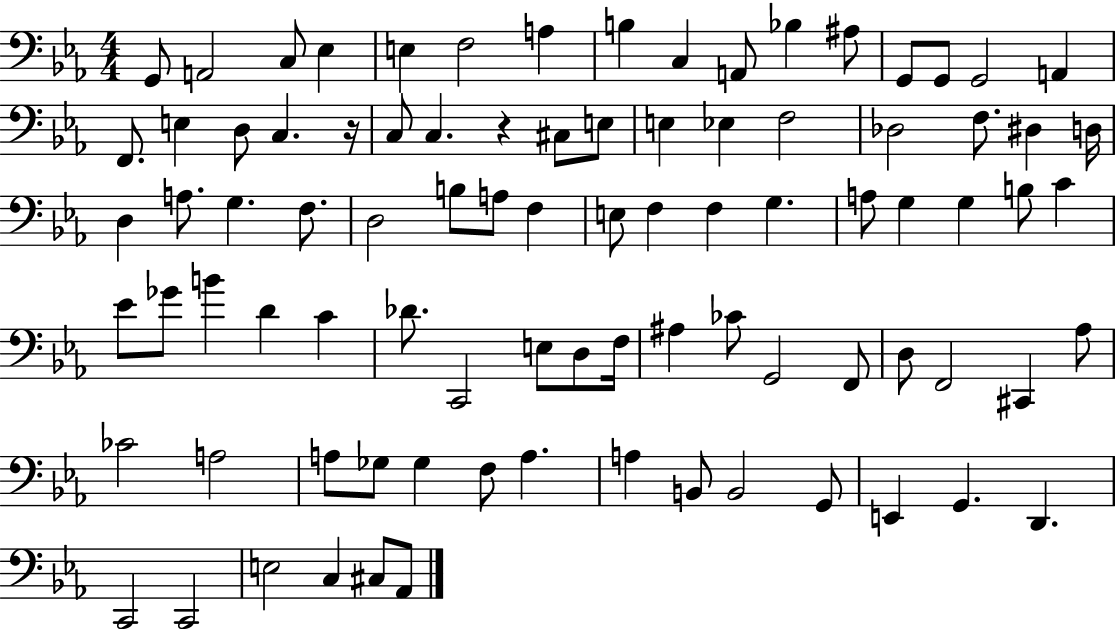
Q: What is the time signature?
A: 4/4